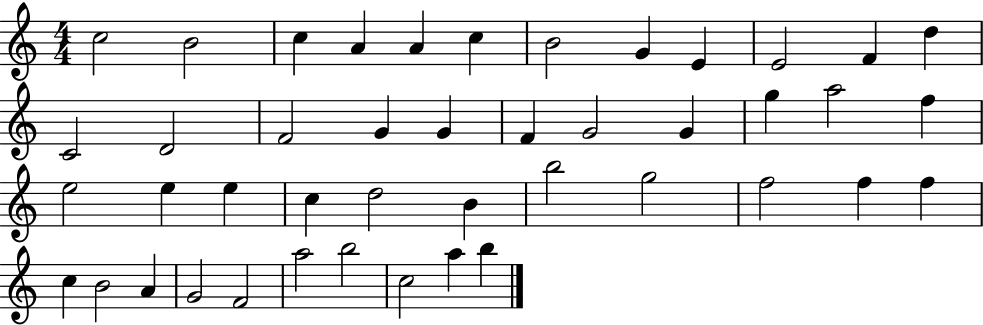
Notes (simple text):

C5/h B4/h C5/q A4/q A4/q C5/q B4/h G4/q E4/q E4/h F4/q D5/q C4/h D4/h F4/h G4/q G4/q F4/q G4/h G4/q G5/q A5/h F5/q E5/h E5/q E5/q C5/q D5/h B4/q B5/h G5/h F5/h F5/q F5/q C5/q B4/h A4/q G4/h F4/h A5/h B5/h C5/h A5/q B5/q